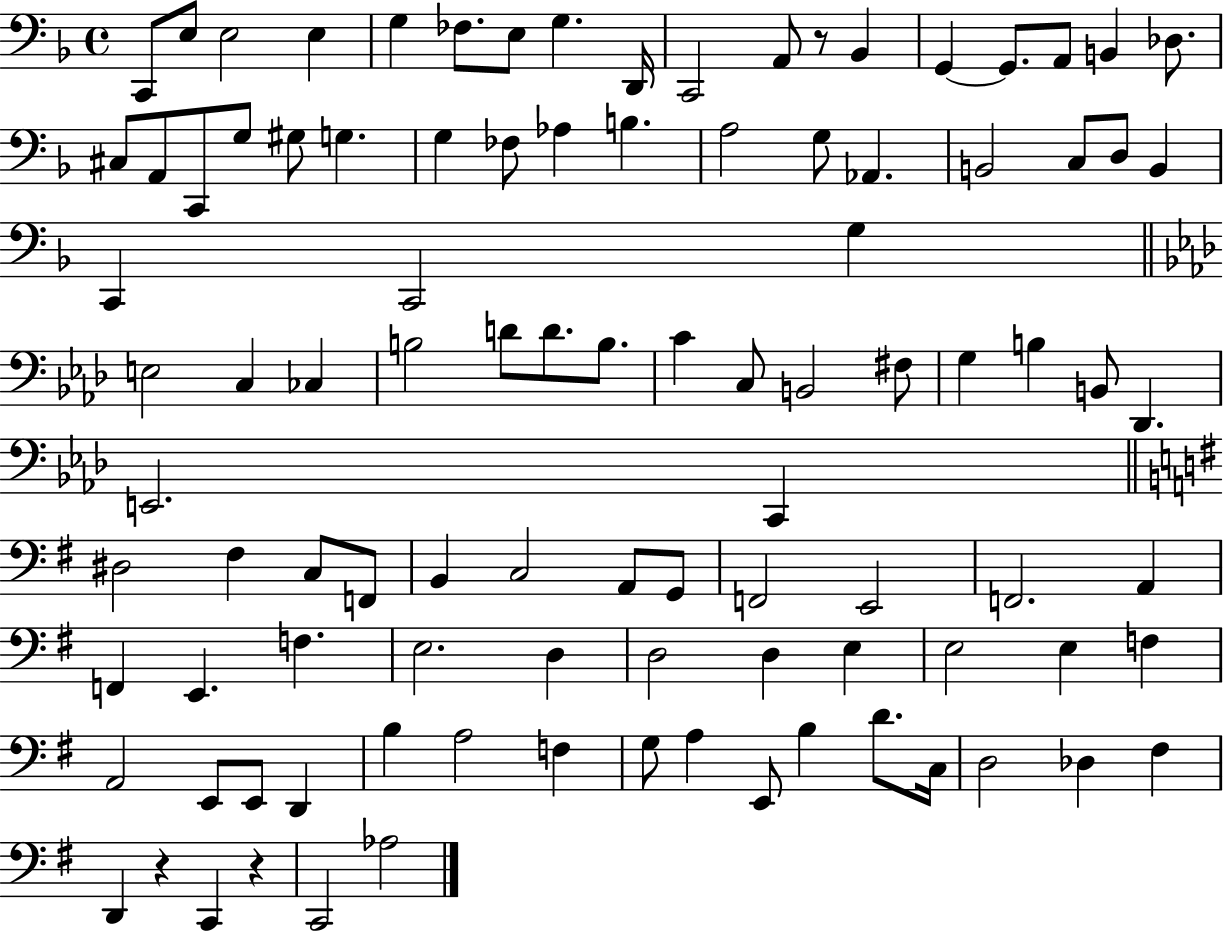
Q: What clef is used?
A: bass